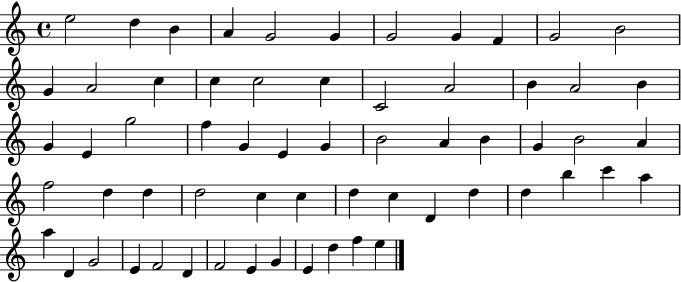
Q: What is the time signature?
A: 4/4